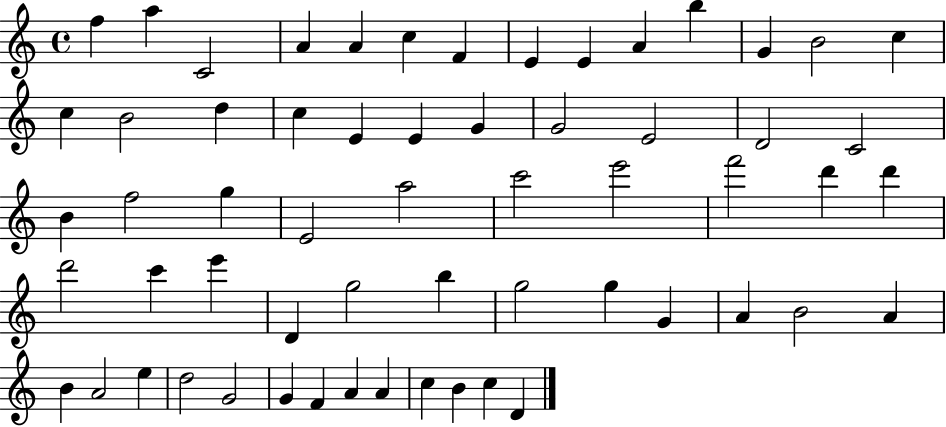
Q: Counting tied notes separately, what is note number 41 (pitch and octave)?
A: B5